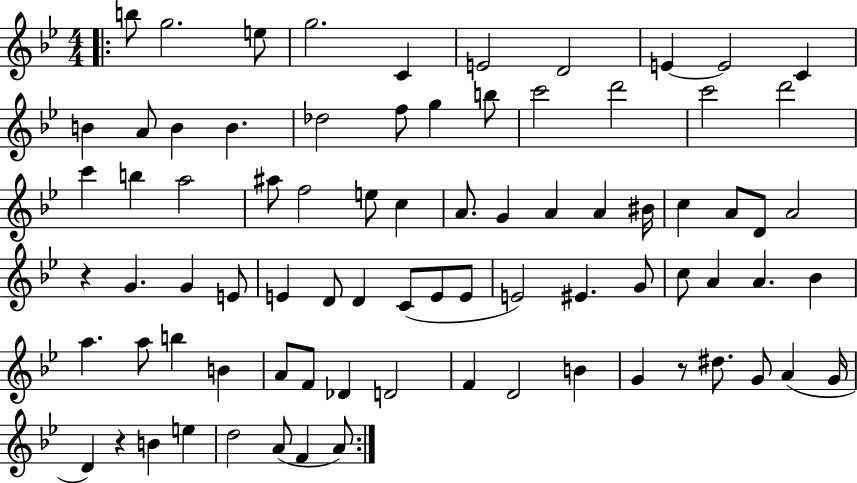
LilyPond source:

{
  \clef treble
  \numericTimeSignature
  \time 4/4
  \key bes \major
  \repeat volta 2 { \bar ".|:" b''8 g''2. e''8 | g''2. c'4 | e'2 d'2 | e'4~ e'2 c'4 | \break b'4 a'8 b'4 b'4. | des''2 f''8 g''4 b''8 | c'''2 d'''2 | c'''2 d'''2 | \break c'''4 b''4 a''2 | ais''8 f''2 e''8 c''4 | a'8. g'4 a'4 a'4 bis'16 | c''4 a'8 d'8 a'2 | \break r4 g'4. g'4 e'8 | e'4 d'8 d'4 c'8( e'8 e'8 | e'2) eis'4. g'8 | c''8 a'4 a'4. bes'4 | \break a''4. a''8 b''4 b'4 | a'8 f'8 des'4 d'2 | f'4 d'2 b'4 | g'4 r8 dis''8. g'8 a'4( g'16 | \break d'4) r4 b'4 e''4 | d''2 a'8( f'4 a'8) | }
}